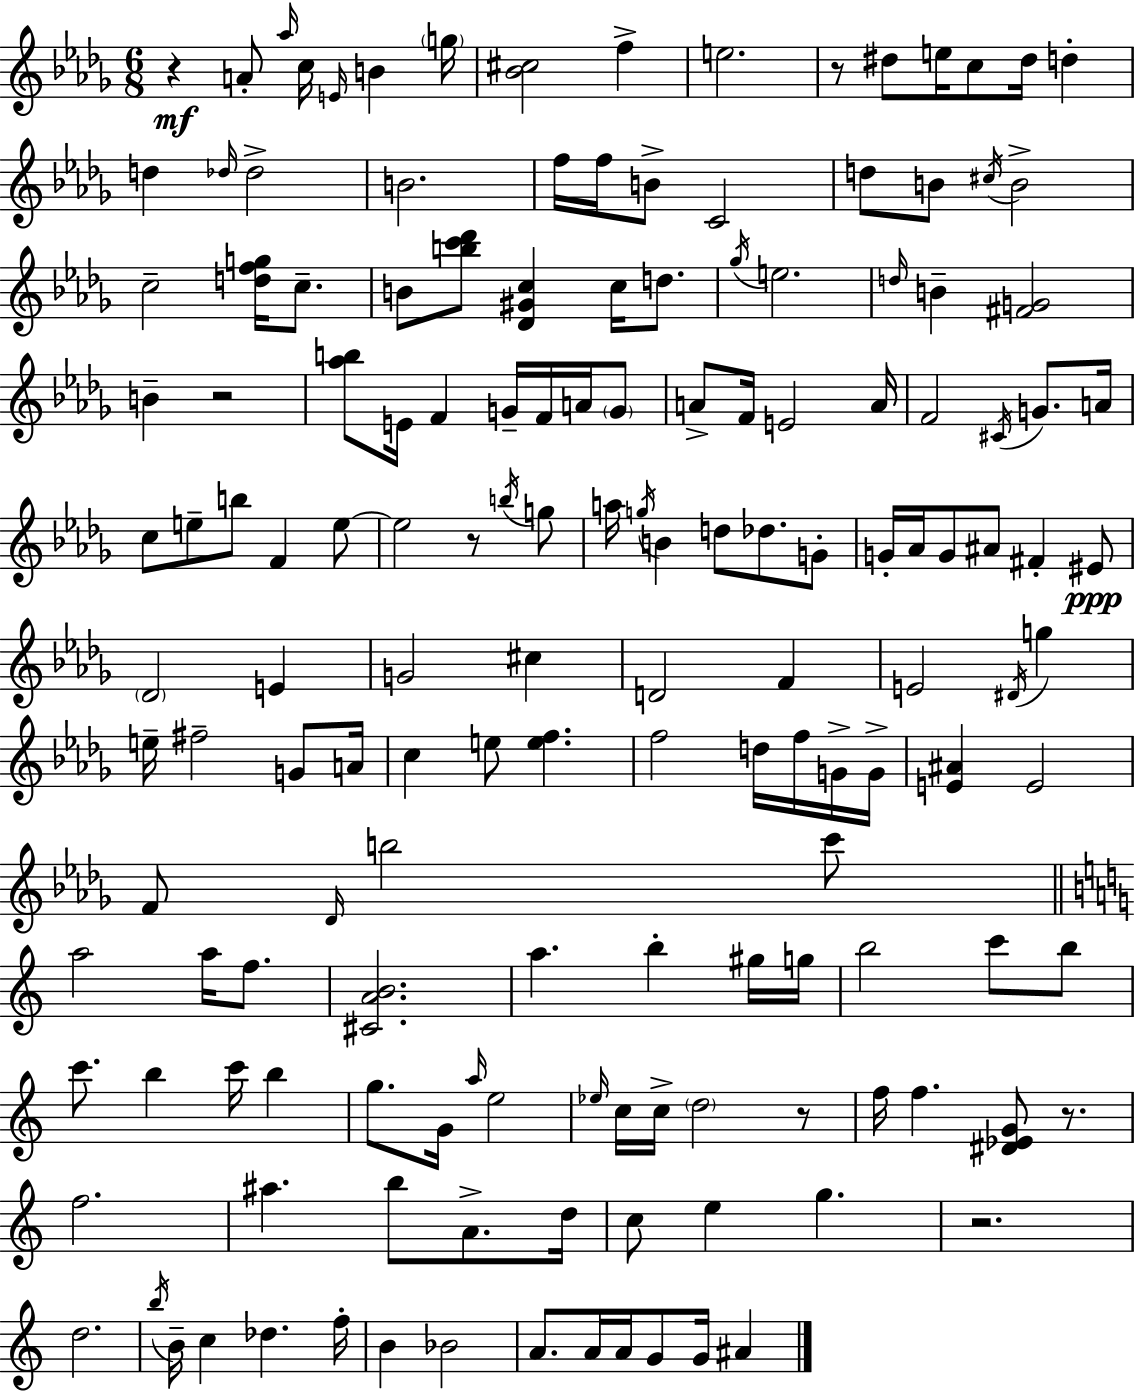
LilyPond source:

{
  \clef treble
  \numericTimeSignature
  \time 6/8
  \key bes \minor
  r4\mf a'8-. \grace { aes''16 } c''16 \grace { e'16 } b'4 \parenthesize g''16 | <bes' cis''>2 f''4-> | e''2. | r8 dis''8 e''16 c''8 dis''16 d''4-. | \break d''4 \grace { des''16 } des''2-> | b'2. | f''16 f''16 b'8-> c'2 | d''8 b'8 \acciaccatura { cis''16 } b'2-> | \break c''2-- <d'' f'' g''>16 c''8.-- | b'8 <b'' c''' des'''>8 <des' gis' c''>4 c''16 d''8. | \acciaccatura { ges''16 } e''2. | \grace { d''16 } b'4-- <fis' g'>2 | \break b'4-- r2 | <aes'' b''>8 e'16 f'4 g'16-- f'16 a'16 \parenthesize g'8 | a'8-> f'16 e'2 a'16 | f'2 \acciaccatura { cis'16 } g'8. a'16 | \break c''8 e''8-- b''8 f'4 e''8~ | e''2 r8 \acciaccatura { b''16 } g''8 | a''16 \acciaccatura { g''16 } b'4 d''8 des''8. g'8-. | g'16-. aes'16 g'8 ais'8 fis'4-. eis'8\ppp | \break \parenthesize des'2 e'4 | g'2 cis''4 | d'2 f'4 | e'2 \acciaccatura { dis'16 } g''4 | \break e''16-- fis''2-- g'8 a'16 | c''4 e''8 <e'' f''>4. | f''2 d''16 f''16 g'16-> g'16-> | <e' ais'>4 e'2 | \break f'8 \grace { des'16 } b''2 c'''8 | \bar "||" \break \key a \minor a''2 a''16 f''8. | <cis' a' b'>2. | a''4. b''4-. gis''16 g''16 | b''2 c'''8 b''8 | \break c'''8. b''4 c'''16 b''4 | g''8. g'16 \grace { a''16 } e''2 | \grace { ees''16 } c''16 c''16-> \parenthesize d''2 r8 | f''16 f''4. <dis' ees' g'>8 r8. | \break f''2. | ais''4. b''8 a'8.-> d''16 | c''8 e''4 g''4. | r2. | \break d''2. | \acciaccatura { b''16 } b'16-- c''4 des''4. f''16-. | b'4 bes'2 | a'8. a'16 a'16 g'8 g'16 ais'4 | \break \bar "|."
}